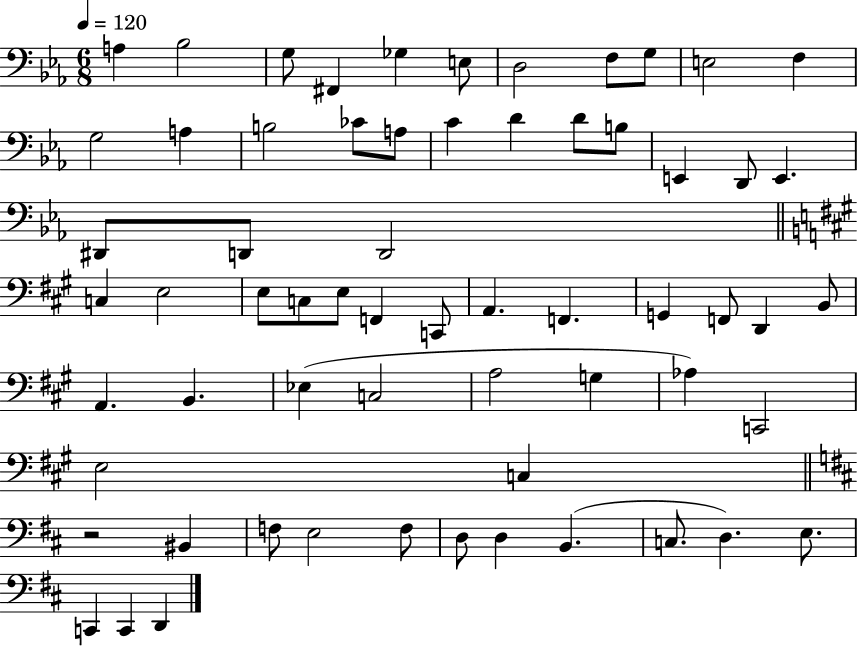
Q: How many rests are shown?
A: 1